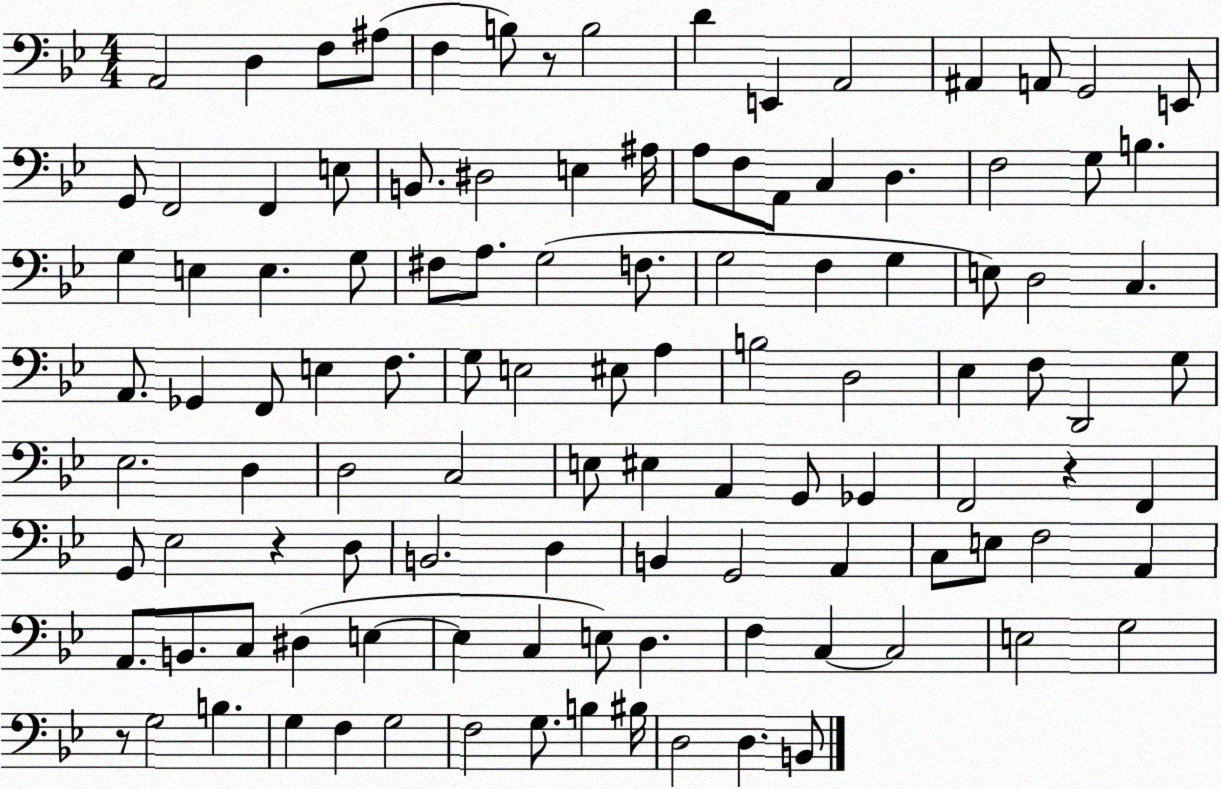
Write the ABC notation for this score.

X:1
T:
M:4/4
L:1/8
K:Bb clef=bass
A,,4 D,2 F, (^A, | F,2 =B,) z =B,4 | D2 =E,,2 A,,4 | ^A,,2 =A,, G,,4 =E,, |
G,, F,,4 F,,2 =E, | =B,,3/2 ^D,4 =E,2 ^A,/2 | A, F, A,, C,2 D,3 | F,4 G, =B,3 |
G,2 =E,2 =E,3 G, | ^F, A,3/2 (G,4 =F,3/2 | G,4 F,2 G,2 | =E,) D,4 C,3 |
A,,3/2 _G,,2 F,, =E,2 F,3/2 | G, =E,4 ^E, A,2 | =B,4 D,4 | E,2 F, D,,4 G, |
E,6 D,2 | D,4 C,4 | =E, ^E,2 A,,2 G,, _G,,2 | F,,4 z2 F,,2 |
G,, E,4 z2 D, | =B,,6 D,2 | =B,,2 G,,4 A,,2 | C, =E, F,4 A,,2 |
A,,3/2 =B,,3/2 C, (^D,2 =E,2- | =E,2 C,2 =E,) D,3 | F,2 C,2- C,4 | =E,4 G,4 |
z G,4 =B,3 | G,2 F,2 G,4 | F,4 G,3/2 =B,2 ^B,/2 | D,4 D,3 =B,, |]